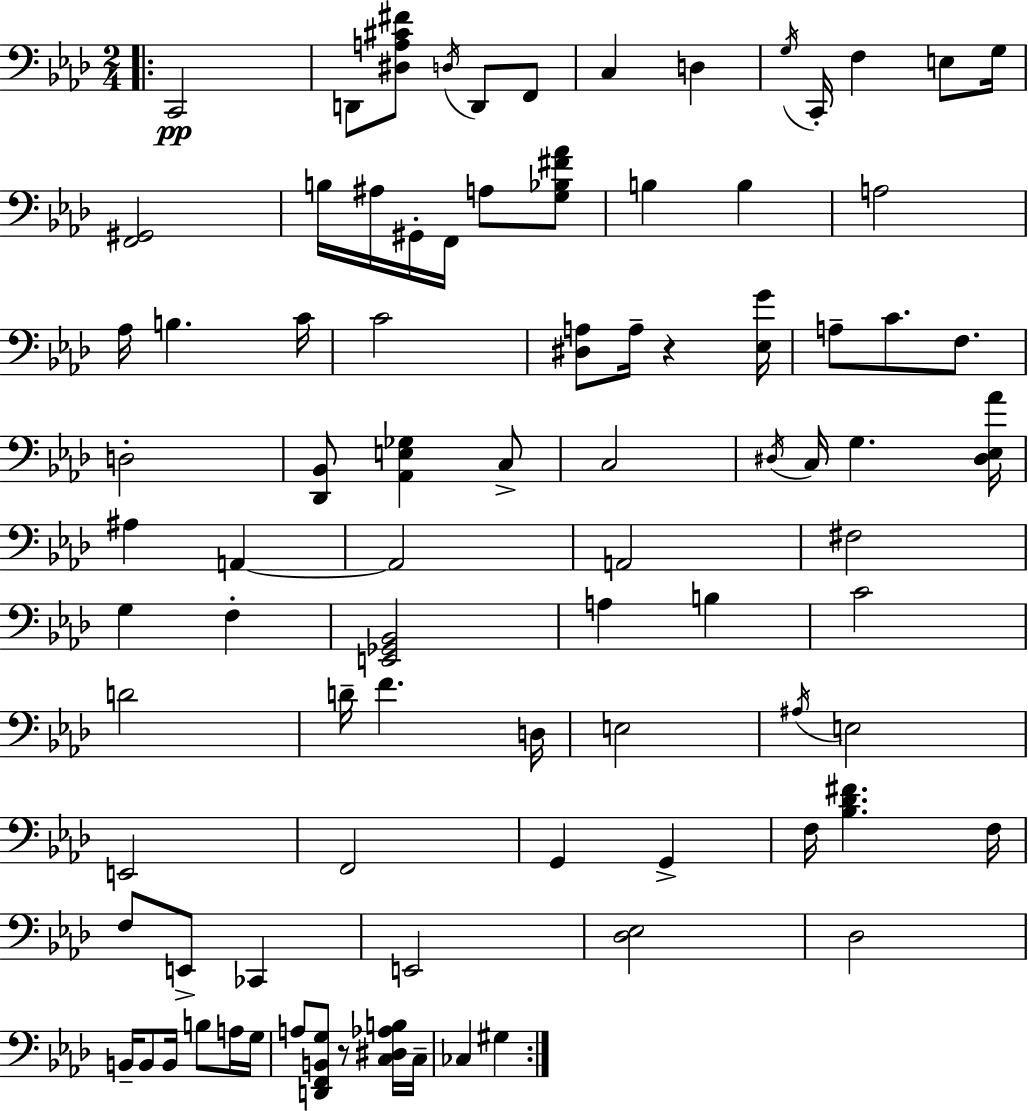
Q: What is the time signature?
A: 2/4